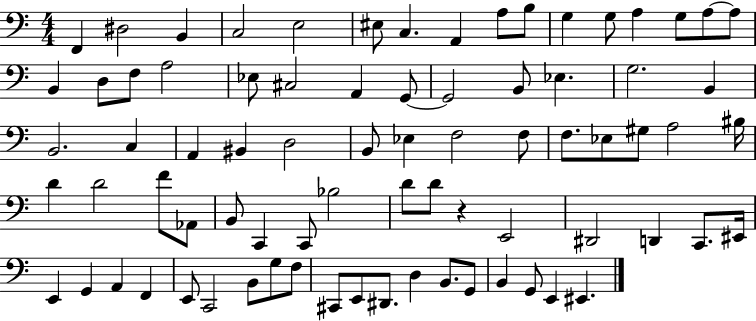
{
  \clef bass
  \numericTimeSignature
  \time 4/4
  \key c \major
  f,4 dis2 b,4 | c2 e2 | eis8 c4. a,4 a8 b8 | g4 g8 a4 g8 a8~ a8 | \break b,4 d8 f8 a2 | ees8 cis2 a,4 g,8~ | g,2 b,8 ees4. | g2. b,4 | \break b,2. c4 | a,4 bis,4 d2 | b,8 ees4 f2 f8 | f8. ees8 gis8 a2 bis16 | \break d'4 d'2 f'8 aes,8 | b,8 c,4 c,8 bes2 | d'8 d'8 r4 e,2 | dis,2 d,4 c,8. eis,16 | \break e,4 g,4 a,4 f,4 | e,8 c,2 b,8 g8 f8 | cis,8 e,8 dis,8. d4 b,8. g,8 | b,4 g,8 e,4 eis,4. | \break \bar "|."
}